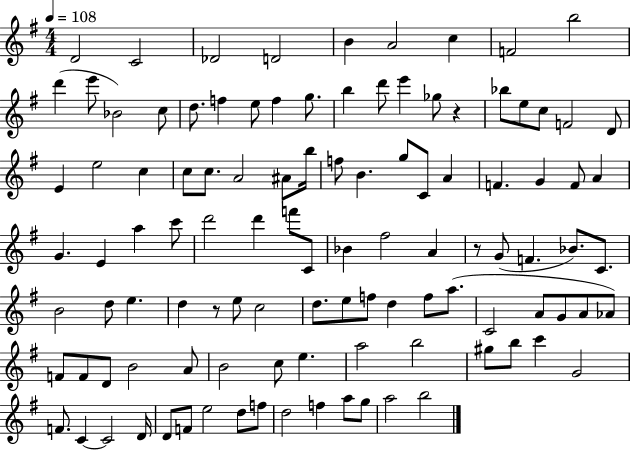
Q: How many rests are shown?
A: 3